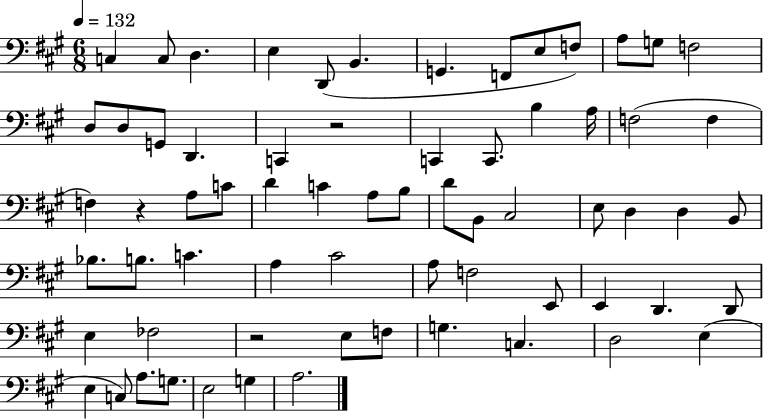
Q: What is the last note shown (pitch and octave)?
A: A3